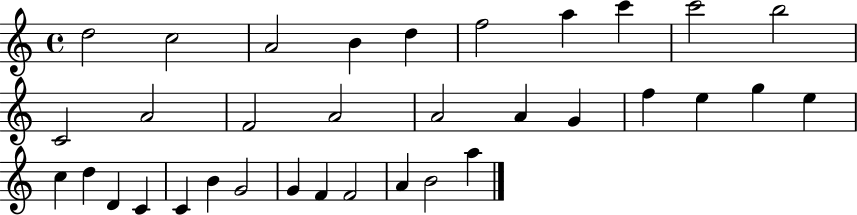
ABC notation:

X:1
T:
M:C
L:1/8
K:C
d4 c4 | A4 B2 d2 | f4 a2 c'2 | c'4 b4 |
C4 A4 | F4 A4 | A4 A2 G2 | f2 e2 g2 e2 |
c2 d2 D2 C2 | C2 B2 G4 | G2 F2 F4 | A2 B4 a2 |]